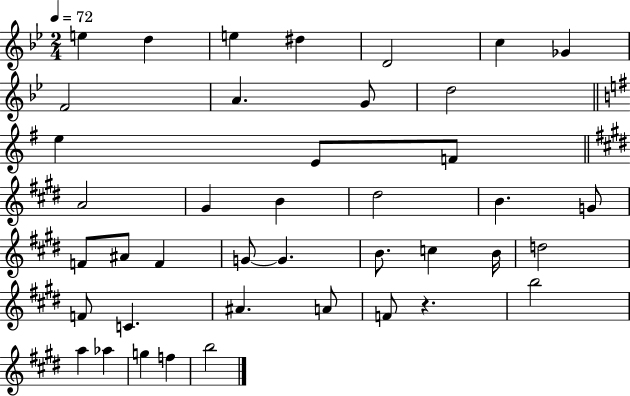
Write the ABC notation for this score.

X:1
T:
M:2/4
L:1/8
Q:1/4=72
K:Bb
=e2 d2 | =e2 ^d2 | D4 | c2 _G2 |
F4 | A3 G | d4 ||
K:G
e2 E =F ||
K:E
A4 | G2 B2 | d4 | B3 =G |
=F ^A =F2 | =G- =G3 | B3/2 =c2 B/2 | =d4 |
=F =C3 | ^A3 =A | =F z3 | b4 |
a2 _a2 | =g2 =f2 | b4 |]